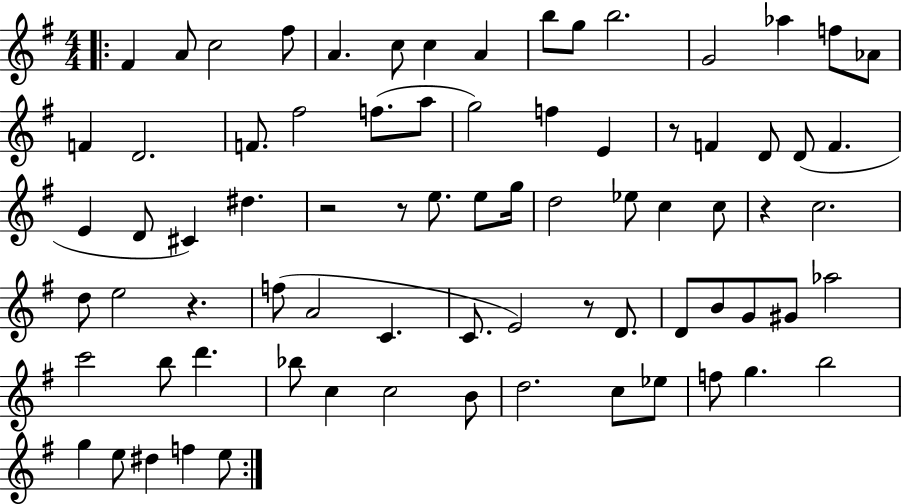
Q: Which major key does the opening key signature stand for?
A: G major